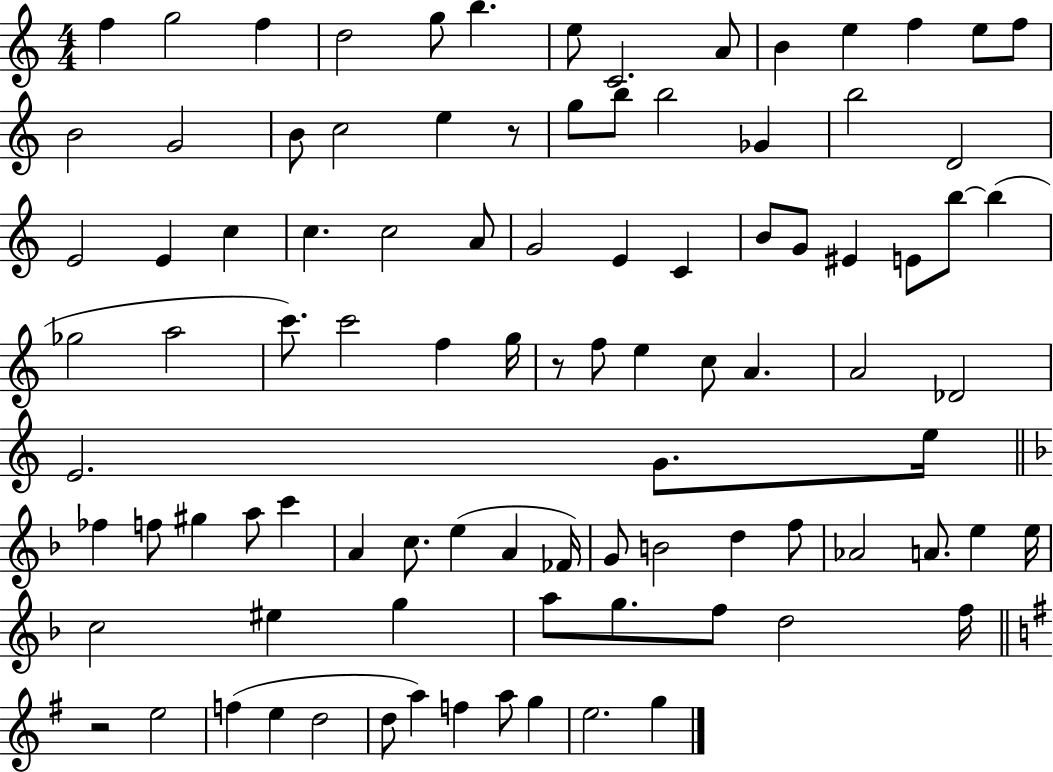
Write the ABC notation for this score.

X:1
T:
M:4/4
L:1/8
K:C
f2 g4 f2 | d4 g b3 | e C6 A | B2 e2 f2 e f |
B4 G4 | B c4 e2 z | g b b4 _G2 | b4 D4 |
E4 E2 c2 | c3 c4 A | G4 E2 C2 | B G ^E2 =E b- (b2 |
_g4 a4 | c'3/2) c'4 f2 g/2 | z f e2 c A3 | A4 _D4 |
E6 G3/2 e/2 ||
K:F
_f2 =f ^g2 a c'2 | A2 c3/2 (e2 A2 _F/2) | G =B4 d2 f | _A4 =A3/2 e2 e/2 |
c4 ^e2 g2 | a g3/2 f d4 f/2 ||
K:G
z4 e4 | (=f2 e2 d4 | d a2) =f2 a g2 | e6 g2 |]